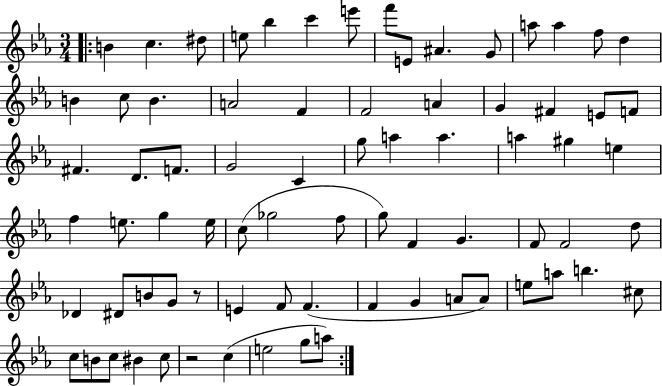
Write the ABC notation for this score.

X:1
T:
M:3/4
L:1/8
K:Eb
|: =B2 c3 ^d | =e b2 c'2 =e' | f' =E ^A3 G | =a =a2 f d2 |
=B2 c =B3 | =A4 F2 | F4 =A2 | G2 ^F2 =E =F |
^F3 D3/2 =F3/2 | G4 C2 | g =a2 =a3 | =a2 ^g2 =e2 |
f2 =e3/2 g2 =e/2 | (c _g4 f | g) F2 G3 | F F4 d |
_D2 ^D =B G z | =E2 F (F3 | F2 G2 =A =A) | =e =a =b3 ^c |
c =B c ^B2 c | z4 (c2 | =e4 g =a) :|